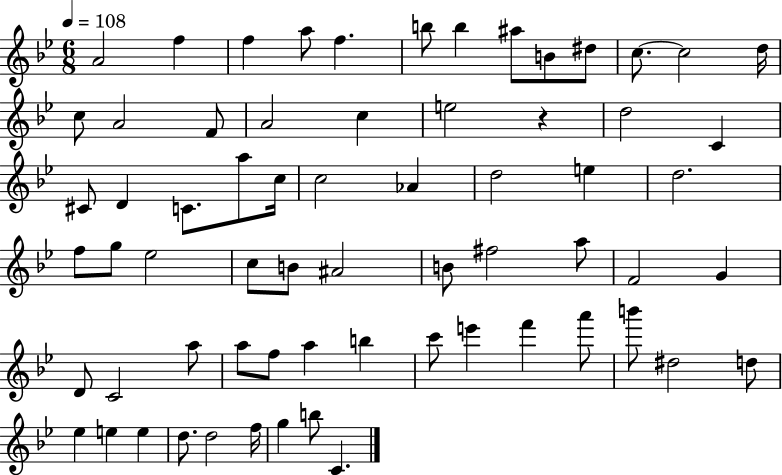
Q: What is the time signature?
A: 6/8